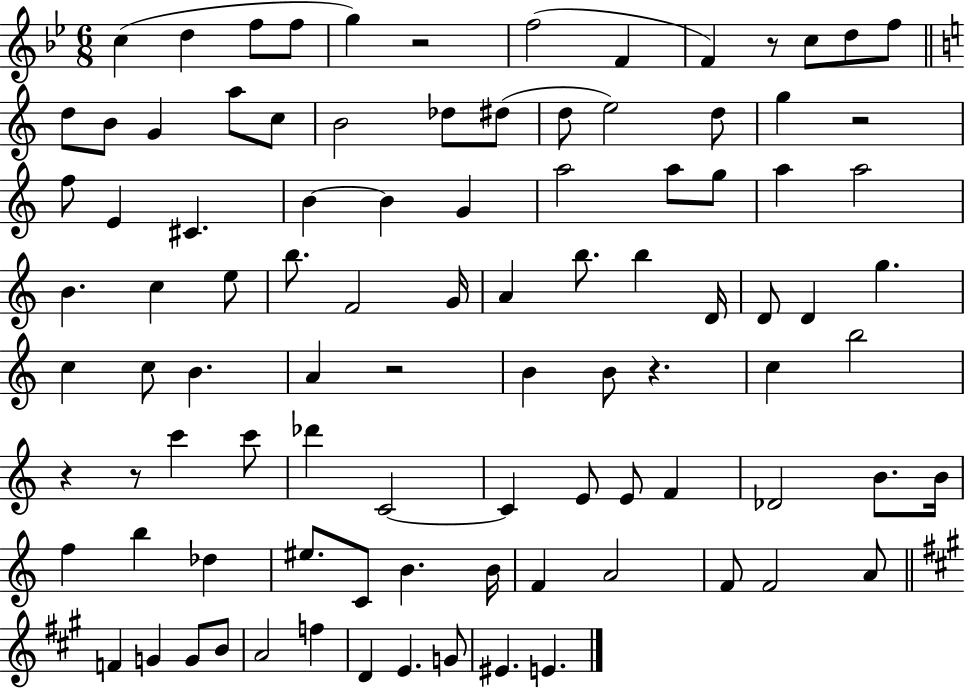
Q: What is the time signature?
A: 6/8